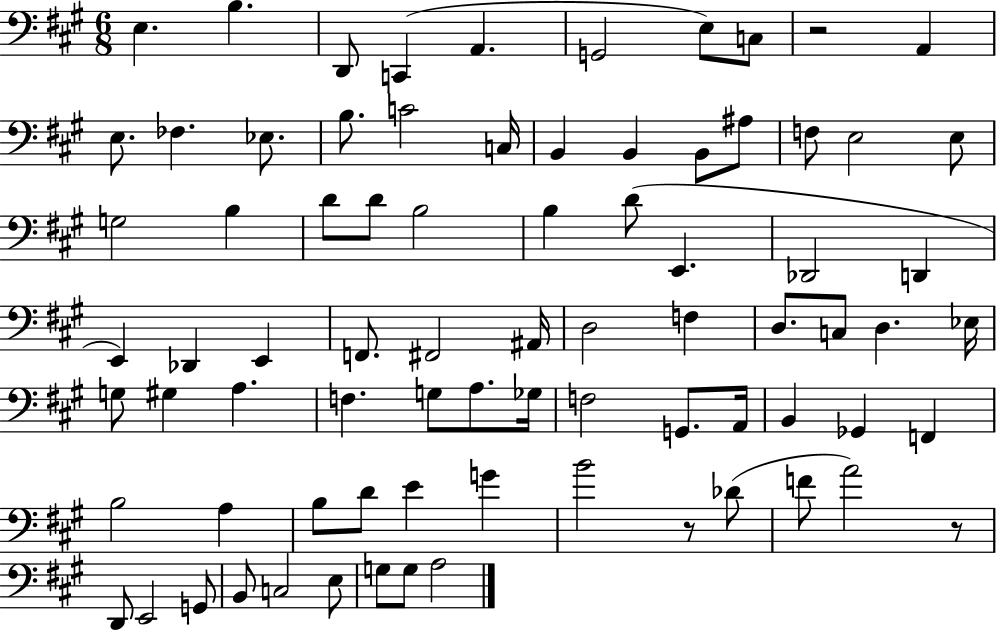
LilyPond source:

{
  \clef bass
  \numericTimeSignature
  \time 6/8
  \key a \major
  e4. b4. | d,8 c,4( a,4. | g,2 e8) c8 | r2 a,4 | \break e8. fes4. ees8. | b8. c'2 c16 | b,4 b,4 b,8 ais8 | f8 e2 e8 | \break g2 b4 | d'8 d'8 b2 | b4 d'8( e,4. | des,2 d,4 | \break e,4) des,4 e,4 | f,8. fis,2 ais,16 | d2 f4 | d8. c8 d4. ees16 | \break g8 gis4 a4. | f4. g8 a8. ges16 | f2 g,8. a,16 | b,4 ges,4 f,4 | \break b2 a4 | b8 d'8 e'4 g'4 | b'2 r8 des'8( | f'8 a'2) r8 | \break d,8 e,2 g,8 | b,8 c2 e8 | g8 g8 a2 | \bar "|."
}